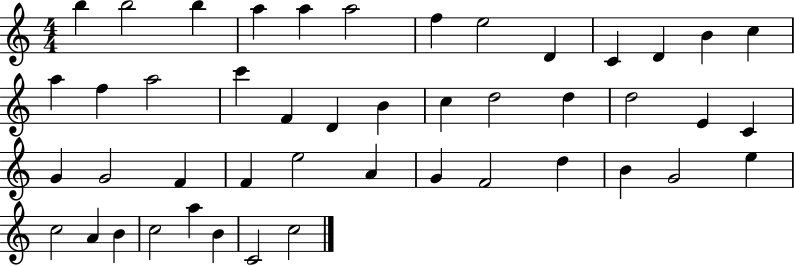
{
  \clef treble
  \numericTimeSignature
  \time 4/4
  \key c \major
  b''4 b''2 b''4 | a''4 a''4 a''2 | f''4 e''2 d'4 | c'4 d'4 b'4 c''4 | \break a''4 f''4 a''2 | c'''4 f'4 d'4 b'4 | c''4 d''2 d''4 | d''2 e'4 c'4 | \break g'4 g'2 f'4 | f'4 e''2 a'4 | g'4 f'2 d''4 | b'4 g'2 e''4 | \break c''2 a'4 b'4 | c''2 a''4 b'4 | c'2 c''2 | \bar "|."
}